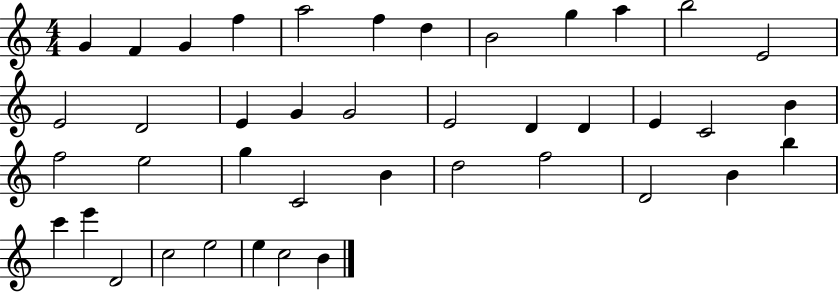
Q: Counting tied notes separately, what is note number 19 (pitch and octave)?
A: D4